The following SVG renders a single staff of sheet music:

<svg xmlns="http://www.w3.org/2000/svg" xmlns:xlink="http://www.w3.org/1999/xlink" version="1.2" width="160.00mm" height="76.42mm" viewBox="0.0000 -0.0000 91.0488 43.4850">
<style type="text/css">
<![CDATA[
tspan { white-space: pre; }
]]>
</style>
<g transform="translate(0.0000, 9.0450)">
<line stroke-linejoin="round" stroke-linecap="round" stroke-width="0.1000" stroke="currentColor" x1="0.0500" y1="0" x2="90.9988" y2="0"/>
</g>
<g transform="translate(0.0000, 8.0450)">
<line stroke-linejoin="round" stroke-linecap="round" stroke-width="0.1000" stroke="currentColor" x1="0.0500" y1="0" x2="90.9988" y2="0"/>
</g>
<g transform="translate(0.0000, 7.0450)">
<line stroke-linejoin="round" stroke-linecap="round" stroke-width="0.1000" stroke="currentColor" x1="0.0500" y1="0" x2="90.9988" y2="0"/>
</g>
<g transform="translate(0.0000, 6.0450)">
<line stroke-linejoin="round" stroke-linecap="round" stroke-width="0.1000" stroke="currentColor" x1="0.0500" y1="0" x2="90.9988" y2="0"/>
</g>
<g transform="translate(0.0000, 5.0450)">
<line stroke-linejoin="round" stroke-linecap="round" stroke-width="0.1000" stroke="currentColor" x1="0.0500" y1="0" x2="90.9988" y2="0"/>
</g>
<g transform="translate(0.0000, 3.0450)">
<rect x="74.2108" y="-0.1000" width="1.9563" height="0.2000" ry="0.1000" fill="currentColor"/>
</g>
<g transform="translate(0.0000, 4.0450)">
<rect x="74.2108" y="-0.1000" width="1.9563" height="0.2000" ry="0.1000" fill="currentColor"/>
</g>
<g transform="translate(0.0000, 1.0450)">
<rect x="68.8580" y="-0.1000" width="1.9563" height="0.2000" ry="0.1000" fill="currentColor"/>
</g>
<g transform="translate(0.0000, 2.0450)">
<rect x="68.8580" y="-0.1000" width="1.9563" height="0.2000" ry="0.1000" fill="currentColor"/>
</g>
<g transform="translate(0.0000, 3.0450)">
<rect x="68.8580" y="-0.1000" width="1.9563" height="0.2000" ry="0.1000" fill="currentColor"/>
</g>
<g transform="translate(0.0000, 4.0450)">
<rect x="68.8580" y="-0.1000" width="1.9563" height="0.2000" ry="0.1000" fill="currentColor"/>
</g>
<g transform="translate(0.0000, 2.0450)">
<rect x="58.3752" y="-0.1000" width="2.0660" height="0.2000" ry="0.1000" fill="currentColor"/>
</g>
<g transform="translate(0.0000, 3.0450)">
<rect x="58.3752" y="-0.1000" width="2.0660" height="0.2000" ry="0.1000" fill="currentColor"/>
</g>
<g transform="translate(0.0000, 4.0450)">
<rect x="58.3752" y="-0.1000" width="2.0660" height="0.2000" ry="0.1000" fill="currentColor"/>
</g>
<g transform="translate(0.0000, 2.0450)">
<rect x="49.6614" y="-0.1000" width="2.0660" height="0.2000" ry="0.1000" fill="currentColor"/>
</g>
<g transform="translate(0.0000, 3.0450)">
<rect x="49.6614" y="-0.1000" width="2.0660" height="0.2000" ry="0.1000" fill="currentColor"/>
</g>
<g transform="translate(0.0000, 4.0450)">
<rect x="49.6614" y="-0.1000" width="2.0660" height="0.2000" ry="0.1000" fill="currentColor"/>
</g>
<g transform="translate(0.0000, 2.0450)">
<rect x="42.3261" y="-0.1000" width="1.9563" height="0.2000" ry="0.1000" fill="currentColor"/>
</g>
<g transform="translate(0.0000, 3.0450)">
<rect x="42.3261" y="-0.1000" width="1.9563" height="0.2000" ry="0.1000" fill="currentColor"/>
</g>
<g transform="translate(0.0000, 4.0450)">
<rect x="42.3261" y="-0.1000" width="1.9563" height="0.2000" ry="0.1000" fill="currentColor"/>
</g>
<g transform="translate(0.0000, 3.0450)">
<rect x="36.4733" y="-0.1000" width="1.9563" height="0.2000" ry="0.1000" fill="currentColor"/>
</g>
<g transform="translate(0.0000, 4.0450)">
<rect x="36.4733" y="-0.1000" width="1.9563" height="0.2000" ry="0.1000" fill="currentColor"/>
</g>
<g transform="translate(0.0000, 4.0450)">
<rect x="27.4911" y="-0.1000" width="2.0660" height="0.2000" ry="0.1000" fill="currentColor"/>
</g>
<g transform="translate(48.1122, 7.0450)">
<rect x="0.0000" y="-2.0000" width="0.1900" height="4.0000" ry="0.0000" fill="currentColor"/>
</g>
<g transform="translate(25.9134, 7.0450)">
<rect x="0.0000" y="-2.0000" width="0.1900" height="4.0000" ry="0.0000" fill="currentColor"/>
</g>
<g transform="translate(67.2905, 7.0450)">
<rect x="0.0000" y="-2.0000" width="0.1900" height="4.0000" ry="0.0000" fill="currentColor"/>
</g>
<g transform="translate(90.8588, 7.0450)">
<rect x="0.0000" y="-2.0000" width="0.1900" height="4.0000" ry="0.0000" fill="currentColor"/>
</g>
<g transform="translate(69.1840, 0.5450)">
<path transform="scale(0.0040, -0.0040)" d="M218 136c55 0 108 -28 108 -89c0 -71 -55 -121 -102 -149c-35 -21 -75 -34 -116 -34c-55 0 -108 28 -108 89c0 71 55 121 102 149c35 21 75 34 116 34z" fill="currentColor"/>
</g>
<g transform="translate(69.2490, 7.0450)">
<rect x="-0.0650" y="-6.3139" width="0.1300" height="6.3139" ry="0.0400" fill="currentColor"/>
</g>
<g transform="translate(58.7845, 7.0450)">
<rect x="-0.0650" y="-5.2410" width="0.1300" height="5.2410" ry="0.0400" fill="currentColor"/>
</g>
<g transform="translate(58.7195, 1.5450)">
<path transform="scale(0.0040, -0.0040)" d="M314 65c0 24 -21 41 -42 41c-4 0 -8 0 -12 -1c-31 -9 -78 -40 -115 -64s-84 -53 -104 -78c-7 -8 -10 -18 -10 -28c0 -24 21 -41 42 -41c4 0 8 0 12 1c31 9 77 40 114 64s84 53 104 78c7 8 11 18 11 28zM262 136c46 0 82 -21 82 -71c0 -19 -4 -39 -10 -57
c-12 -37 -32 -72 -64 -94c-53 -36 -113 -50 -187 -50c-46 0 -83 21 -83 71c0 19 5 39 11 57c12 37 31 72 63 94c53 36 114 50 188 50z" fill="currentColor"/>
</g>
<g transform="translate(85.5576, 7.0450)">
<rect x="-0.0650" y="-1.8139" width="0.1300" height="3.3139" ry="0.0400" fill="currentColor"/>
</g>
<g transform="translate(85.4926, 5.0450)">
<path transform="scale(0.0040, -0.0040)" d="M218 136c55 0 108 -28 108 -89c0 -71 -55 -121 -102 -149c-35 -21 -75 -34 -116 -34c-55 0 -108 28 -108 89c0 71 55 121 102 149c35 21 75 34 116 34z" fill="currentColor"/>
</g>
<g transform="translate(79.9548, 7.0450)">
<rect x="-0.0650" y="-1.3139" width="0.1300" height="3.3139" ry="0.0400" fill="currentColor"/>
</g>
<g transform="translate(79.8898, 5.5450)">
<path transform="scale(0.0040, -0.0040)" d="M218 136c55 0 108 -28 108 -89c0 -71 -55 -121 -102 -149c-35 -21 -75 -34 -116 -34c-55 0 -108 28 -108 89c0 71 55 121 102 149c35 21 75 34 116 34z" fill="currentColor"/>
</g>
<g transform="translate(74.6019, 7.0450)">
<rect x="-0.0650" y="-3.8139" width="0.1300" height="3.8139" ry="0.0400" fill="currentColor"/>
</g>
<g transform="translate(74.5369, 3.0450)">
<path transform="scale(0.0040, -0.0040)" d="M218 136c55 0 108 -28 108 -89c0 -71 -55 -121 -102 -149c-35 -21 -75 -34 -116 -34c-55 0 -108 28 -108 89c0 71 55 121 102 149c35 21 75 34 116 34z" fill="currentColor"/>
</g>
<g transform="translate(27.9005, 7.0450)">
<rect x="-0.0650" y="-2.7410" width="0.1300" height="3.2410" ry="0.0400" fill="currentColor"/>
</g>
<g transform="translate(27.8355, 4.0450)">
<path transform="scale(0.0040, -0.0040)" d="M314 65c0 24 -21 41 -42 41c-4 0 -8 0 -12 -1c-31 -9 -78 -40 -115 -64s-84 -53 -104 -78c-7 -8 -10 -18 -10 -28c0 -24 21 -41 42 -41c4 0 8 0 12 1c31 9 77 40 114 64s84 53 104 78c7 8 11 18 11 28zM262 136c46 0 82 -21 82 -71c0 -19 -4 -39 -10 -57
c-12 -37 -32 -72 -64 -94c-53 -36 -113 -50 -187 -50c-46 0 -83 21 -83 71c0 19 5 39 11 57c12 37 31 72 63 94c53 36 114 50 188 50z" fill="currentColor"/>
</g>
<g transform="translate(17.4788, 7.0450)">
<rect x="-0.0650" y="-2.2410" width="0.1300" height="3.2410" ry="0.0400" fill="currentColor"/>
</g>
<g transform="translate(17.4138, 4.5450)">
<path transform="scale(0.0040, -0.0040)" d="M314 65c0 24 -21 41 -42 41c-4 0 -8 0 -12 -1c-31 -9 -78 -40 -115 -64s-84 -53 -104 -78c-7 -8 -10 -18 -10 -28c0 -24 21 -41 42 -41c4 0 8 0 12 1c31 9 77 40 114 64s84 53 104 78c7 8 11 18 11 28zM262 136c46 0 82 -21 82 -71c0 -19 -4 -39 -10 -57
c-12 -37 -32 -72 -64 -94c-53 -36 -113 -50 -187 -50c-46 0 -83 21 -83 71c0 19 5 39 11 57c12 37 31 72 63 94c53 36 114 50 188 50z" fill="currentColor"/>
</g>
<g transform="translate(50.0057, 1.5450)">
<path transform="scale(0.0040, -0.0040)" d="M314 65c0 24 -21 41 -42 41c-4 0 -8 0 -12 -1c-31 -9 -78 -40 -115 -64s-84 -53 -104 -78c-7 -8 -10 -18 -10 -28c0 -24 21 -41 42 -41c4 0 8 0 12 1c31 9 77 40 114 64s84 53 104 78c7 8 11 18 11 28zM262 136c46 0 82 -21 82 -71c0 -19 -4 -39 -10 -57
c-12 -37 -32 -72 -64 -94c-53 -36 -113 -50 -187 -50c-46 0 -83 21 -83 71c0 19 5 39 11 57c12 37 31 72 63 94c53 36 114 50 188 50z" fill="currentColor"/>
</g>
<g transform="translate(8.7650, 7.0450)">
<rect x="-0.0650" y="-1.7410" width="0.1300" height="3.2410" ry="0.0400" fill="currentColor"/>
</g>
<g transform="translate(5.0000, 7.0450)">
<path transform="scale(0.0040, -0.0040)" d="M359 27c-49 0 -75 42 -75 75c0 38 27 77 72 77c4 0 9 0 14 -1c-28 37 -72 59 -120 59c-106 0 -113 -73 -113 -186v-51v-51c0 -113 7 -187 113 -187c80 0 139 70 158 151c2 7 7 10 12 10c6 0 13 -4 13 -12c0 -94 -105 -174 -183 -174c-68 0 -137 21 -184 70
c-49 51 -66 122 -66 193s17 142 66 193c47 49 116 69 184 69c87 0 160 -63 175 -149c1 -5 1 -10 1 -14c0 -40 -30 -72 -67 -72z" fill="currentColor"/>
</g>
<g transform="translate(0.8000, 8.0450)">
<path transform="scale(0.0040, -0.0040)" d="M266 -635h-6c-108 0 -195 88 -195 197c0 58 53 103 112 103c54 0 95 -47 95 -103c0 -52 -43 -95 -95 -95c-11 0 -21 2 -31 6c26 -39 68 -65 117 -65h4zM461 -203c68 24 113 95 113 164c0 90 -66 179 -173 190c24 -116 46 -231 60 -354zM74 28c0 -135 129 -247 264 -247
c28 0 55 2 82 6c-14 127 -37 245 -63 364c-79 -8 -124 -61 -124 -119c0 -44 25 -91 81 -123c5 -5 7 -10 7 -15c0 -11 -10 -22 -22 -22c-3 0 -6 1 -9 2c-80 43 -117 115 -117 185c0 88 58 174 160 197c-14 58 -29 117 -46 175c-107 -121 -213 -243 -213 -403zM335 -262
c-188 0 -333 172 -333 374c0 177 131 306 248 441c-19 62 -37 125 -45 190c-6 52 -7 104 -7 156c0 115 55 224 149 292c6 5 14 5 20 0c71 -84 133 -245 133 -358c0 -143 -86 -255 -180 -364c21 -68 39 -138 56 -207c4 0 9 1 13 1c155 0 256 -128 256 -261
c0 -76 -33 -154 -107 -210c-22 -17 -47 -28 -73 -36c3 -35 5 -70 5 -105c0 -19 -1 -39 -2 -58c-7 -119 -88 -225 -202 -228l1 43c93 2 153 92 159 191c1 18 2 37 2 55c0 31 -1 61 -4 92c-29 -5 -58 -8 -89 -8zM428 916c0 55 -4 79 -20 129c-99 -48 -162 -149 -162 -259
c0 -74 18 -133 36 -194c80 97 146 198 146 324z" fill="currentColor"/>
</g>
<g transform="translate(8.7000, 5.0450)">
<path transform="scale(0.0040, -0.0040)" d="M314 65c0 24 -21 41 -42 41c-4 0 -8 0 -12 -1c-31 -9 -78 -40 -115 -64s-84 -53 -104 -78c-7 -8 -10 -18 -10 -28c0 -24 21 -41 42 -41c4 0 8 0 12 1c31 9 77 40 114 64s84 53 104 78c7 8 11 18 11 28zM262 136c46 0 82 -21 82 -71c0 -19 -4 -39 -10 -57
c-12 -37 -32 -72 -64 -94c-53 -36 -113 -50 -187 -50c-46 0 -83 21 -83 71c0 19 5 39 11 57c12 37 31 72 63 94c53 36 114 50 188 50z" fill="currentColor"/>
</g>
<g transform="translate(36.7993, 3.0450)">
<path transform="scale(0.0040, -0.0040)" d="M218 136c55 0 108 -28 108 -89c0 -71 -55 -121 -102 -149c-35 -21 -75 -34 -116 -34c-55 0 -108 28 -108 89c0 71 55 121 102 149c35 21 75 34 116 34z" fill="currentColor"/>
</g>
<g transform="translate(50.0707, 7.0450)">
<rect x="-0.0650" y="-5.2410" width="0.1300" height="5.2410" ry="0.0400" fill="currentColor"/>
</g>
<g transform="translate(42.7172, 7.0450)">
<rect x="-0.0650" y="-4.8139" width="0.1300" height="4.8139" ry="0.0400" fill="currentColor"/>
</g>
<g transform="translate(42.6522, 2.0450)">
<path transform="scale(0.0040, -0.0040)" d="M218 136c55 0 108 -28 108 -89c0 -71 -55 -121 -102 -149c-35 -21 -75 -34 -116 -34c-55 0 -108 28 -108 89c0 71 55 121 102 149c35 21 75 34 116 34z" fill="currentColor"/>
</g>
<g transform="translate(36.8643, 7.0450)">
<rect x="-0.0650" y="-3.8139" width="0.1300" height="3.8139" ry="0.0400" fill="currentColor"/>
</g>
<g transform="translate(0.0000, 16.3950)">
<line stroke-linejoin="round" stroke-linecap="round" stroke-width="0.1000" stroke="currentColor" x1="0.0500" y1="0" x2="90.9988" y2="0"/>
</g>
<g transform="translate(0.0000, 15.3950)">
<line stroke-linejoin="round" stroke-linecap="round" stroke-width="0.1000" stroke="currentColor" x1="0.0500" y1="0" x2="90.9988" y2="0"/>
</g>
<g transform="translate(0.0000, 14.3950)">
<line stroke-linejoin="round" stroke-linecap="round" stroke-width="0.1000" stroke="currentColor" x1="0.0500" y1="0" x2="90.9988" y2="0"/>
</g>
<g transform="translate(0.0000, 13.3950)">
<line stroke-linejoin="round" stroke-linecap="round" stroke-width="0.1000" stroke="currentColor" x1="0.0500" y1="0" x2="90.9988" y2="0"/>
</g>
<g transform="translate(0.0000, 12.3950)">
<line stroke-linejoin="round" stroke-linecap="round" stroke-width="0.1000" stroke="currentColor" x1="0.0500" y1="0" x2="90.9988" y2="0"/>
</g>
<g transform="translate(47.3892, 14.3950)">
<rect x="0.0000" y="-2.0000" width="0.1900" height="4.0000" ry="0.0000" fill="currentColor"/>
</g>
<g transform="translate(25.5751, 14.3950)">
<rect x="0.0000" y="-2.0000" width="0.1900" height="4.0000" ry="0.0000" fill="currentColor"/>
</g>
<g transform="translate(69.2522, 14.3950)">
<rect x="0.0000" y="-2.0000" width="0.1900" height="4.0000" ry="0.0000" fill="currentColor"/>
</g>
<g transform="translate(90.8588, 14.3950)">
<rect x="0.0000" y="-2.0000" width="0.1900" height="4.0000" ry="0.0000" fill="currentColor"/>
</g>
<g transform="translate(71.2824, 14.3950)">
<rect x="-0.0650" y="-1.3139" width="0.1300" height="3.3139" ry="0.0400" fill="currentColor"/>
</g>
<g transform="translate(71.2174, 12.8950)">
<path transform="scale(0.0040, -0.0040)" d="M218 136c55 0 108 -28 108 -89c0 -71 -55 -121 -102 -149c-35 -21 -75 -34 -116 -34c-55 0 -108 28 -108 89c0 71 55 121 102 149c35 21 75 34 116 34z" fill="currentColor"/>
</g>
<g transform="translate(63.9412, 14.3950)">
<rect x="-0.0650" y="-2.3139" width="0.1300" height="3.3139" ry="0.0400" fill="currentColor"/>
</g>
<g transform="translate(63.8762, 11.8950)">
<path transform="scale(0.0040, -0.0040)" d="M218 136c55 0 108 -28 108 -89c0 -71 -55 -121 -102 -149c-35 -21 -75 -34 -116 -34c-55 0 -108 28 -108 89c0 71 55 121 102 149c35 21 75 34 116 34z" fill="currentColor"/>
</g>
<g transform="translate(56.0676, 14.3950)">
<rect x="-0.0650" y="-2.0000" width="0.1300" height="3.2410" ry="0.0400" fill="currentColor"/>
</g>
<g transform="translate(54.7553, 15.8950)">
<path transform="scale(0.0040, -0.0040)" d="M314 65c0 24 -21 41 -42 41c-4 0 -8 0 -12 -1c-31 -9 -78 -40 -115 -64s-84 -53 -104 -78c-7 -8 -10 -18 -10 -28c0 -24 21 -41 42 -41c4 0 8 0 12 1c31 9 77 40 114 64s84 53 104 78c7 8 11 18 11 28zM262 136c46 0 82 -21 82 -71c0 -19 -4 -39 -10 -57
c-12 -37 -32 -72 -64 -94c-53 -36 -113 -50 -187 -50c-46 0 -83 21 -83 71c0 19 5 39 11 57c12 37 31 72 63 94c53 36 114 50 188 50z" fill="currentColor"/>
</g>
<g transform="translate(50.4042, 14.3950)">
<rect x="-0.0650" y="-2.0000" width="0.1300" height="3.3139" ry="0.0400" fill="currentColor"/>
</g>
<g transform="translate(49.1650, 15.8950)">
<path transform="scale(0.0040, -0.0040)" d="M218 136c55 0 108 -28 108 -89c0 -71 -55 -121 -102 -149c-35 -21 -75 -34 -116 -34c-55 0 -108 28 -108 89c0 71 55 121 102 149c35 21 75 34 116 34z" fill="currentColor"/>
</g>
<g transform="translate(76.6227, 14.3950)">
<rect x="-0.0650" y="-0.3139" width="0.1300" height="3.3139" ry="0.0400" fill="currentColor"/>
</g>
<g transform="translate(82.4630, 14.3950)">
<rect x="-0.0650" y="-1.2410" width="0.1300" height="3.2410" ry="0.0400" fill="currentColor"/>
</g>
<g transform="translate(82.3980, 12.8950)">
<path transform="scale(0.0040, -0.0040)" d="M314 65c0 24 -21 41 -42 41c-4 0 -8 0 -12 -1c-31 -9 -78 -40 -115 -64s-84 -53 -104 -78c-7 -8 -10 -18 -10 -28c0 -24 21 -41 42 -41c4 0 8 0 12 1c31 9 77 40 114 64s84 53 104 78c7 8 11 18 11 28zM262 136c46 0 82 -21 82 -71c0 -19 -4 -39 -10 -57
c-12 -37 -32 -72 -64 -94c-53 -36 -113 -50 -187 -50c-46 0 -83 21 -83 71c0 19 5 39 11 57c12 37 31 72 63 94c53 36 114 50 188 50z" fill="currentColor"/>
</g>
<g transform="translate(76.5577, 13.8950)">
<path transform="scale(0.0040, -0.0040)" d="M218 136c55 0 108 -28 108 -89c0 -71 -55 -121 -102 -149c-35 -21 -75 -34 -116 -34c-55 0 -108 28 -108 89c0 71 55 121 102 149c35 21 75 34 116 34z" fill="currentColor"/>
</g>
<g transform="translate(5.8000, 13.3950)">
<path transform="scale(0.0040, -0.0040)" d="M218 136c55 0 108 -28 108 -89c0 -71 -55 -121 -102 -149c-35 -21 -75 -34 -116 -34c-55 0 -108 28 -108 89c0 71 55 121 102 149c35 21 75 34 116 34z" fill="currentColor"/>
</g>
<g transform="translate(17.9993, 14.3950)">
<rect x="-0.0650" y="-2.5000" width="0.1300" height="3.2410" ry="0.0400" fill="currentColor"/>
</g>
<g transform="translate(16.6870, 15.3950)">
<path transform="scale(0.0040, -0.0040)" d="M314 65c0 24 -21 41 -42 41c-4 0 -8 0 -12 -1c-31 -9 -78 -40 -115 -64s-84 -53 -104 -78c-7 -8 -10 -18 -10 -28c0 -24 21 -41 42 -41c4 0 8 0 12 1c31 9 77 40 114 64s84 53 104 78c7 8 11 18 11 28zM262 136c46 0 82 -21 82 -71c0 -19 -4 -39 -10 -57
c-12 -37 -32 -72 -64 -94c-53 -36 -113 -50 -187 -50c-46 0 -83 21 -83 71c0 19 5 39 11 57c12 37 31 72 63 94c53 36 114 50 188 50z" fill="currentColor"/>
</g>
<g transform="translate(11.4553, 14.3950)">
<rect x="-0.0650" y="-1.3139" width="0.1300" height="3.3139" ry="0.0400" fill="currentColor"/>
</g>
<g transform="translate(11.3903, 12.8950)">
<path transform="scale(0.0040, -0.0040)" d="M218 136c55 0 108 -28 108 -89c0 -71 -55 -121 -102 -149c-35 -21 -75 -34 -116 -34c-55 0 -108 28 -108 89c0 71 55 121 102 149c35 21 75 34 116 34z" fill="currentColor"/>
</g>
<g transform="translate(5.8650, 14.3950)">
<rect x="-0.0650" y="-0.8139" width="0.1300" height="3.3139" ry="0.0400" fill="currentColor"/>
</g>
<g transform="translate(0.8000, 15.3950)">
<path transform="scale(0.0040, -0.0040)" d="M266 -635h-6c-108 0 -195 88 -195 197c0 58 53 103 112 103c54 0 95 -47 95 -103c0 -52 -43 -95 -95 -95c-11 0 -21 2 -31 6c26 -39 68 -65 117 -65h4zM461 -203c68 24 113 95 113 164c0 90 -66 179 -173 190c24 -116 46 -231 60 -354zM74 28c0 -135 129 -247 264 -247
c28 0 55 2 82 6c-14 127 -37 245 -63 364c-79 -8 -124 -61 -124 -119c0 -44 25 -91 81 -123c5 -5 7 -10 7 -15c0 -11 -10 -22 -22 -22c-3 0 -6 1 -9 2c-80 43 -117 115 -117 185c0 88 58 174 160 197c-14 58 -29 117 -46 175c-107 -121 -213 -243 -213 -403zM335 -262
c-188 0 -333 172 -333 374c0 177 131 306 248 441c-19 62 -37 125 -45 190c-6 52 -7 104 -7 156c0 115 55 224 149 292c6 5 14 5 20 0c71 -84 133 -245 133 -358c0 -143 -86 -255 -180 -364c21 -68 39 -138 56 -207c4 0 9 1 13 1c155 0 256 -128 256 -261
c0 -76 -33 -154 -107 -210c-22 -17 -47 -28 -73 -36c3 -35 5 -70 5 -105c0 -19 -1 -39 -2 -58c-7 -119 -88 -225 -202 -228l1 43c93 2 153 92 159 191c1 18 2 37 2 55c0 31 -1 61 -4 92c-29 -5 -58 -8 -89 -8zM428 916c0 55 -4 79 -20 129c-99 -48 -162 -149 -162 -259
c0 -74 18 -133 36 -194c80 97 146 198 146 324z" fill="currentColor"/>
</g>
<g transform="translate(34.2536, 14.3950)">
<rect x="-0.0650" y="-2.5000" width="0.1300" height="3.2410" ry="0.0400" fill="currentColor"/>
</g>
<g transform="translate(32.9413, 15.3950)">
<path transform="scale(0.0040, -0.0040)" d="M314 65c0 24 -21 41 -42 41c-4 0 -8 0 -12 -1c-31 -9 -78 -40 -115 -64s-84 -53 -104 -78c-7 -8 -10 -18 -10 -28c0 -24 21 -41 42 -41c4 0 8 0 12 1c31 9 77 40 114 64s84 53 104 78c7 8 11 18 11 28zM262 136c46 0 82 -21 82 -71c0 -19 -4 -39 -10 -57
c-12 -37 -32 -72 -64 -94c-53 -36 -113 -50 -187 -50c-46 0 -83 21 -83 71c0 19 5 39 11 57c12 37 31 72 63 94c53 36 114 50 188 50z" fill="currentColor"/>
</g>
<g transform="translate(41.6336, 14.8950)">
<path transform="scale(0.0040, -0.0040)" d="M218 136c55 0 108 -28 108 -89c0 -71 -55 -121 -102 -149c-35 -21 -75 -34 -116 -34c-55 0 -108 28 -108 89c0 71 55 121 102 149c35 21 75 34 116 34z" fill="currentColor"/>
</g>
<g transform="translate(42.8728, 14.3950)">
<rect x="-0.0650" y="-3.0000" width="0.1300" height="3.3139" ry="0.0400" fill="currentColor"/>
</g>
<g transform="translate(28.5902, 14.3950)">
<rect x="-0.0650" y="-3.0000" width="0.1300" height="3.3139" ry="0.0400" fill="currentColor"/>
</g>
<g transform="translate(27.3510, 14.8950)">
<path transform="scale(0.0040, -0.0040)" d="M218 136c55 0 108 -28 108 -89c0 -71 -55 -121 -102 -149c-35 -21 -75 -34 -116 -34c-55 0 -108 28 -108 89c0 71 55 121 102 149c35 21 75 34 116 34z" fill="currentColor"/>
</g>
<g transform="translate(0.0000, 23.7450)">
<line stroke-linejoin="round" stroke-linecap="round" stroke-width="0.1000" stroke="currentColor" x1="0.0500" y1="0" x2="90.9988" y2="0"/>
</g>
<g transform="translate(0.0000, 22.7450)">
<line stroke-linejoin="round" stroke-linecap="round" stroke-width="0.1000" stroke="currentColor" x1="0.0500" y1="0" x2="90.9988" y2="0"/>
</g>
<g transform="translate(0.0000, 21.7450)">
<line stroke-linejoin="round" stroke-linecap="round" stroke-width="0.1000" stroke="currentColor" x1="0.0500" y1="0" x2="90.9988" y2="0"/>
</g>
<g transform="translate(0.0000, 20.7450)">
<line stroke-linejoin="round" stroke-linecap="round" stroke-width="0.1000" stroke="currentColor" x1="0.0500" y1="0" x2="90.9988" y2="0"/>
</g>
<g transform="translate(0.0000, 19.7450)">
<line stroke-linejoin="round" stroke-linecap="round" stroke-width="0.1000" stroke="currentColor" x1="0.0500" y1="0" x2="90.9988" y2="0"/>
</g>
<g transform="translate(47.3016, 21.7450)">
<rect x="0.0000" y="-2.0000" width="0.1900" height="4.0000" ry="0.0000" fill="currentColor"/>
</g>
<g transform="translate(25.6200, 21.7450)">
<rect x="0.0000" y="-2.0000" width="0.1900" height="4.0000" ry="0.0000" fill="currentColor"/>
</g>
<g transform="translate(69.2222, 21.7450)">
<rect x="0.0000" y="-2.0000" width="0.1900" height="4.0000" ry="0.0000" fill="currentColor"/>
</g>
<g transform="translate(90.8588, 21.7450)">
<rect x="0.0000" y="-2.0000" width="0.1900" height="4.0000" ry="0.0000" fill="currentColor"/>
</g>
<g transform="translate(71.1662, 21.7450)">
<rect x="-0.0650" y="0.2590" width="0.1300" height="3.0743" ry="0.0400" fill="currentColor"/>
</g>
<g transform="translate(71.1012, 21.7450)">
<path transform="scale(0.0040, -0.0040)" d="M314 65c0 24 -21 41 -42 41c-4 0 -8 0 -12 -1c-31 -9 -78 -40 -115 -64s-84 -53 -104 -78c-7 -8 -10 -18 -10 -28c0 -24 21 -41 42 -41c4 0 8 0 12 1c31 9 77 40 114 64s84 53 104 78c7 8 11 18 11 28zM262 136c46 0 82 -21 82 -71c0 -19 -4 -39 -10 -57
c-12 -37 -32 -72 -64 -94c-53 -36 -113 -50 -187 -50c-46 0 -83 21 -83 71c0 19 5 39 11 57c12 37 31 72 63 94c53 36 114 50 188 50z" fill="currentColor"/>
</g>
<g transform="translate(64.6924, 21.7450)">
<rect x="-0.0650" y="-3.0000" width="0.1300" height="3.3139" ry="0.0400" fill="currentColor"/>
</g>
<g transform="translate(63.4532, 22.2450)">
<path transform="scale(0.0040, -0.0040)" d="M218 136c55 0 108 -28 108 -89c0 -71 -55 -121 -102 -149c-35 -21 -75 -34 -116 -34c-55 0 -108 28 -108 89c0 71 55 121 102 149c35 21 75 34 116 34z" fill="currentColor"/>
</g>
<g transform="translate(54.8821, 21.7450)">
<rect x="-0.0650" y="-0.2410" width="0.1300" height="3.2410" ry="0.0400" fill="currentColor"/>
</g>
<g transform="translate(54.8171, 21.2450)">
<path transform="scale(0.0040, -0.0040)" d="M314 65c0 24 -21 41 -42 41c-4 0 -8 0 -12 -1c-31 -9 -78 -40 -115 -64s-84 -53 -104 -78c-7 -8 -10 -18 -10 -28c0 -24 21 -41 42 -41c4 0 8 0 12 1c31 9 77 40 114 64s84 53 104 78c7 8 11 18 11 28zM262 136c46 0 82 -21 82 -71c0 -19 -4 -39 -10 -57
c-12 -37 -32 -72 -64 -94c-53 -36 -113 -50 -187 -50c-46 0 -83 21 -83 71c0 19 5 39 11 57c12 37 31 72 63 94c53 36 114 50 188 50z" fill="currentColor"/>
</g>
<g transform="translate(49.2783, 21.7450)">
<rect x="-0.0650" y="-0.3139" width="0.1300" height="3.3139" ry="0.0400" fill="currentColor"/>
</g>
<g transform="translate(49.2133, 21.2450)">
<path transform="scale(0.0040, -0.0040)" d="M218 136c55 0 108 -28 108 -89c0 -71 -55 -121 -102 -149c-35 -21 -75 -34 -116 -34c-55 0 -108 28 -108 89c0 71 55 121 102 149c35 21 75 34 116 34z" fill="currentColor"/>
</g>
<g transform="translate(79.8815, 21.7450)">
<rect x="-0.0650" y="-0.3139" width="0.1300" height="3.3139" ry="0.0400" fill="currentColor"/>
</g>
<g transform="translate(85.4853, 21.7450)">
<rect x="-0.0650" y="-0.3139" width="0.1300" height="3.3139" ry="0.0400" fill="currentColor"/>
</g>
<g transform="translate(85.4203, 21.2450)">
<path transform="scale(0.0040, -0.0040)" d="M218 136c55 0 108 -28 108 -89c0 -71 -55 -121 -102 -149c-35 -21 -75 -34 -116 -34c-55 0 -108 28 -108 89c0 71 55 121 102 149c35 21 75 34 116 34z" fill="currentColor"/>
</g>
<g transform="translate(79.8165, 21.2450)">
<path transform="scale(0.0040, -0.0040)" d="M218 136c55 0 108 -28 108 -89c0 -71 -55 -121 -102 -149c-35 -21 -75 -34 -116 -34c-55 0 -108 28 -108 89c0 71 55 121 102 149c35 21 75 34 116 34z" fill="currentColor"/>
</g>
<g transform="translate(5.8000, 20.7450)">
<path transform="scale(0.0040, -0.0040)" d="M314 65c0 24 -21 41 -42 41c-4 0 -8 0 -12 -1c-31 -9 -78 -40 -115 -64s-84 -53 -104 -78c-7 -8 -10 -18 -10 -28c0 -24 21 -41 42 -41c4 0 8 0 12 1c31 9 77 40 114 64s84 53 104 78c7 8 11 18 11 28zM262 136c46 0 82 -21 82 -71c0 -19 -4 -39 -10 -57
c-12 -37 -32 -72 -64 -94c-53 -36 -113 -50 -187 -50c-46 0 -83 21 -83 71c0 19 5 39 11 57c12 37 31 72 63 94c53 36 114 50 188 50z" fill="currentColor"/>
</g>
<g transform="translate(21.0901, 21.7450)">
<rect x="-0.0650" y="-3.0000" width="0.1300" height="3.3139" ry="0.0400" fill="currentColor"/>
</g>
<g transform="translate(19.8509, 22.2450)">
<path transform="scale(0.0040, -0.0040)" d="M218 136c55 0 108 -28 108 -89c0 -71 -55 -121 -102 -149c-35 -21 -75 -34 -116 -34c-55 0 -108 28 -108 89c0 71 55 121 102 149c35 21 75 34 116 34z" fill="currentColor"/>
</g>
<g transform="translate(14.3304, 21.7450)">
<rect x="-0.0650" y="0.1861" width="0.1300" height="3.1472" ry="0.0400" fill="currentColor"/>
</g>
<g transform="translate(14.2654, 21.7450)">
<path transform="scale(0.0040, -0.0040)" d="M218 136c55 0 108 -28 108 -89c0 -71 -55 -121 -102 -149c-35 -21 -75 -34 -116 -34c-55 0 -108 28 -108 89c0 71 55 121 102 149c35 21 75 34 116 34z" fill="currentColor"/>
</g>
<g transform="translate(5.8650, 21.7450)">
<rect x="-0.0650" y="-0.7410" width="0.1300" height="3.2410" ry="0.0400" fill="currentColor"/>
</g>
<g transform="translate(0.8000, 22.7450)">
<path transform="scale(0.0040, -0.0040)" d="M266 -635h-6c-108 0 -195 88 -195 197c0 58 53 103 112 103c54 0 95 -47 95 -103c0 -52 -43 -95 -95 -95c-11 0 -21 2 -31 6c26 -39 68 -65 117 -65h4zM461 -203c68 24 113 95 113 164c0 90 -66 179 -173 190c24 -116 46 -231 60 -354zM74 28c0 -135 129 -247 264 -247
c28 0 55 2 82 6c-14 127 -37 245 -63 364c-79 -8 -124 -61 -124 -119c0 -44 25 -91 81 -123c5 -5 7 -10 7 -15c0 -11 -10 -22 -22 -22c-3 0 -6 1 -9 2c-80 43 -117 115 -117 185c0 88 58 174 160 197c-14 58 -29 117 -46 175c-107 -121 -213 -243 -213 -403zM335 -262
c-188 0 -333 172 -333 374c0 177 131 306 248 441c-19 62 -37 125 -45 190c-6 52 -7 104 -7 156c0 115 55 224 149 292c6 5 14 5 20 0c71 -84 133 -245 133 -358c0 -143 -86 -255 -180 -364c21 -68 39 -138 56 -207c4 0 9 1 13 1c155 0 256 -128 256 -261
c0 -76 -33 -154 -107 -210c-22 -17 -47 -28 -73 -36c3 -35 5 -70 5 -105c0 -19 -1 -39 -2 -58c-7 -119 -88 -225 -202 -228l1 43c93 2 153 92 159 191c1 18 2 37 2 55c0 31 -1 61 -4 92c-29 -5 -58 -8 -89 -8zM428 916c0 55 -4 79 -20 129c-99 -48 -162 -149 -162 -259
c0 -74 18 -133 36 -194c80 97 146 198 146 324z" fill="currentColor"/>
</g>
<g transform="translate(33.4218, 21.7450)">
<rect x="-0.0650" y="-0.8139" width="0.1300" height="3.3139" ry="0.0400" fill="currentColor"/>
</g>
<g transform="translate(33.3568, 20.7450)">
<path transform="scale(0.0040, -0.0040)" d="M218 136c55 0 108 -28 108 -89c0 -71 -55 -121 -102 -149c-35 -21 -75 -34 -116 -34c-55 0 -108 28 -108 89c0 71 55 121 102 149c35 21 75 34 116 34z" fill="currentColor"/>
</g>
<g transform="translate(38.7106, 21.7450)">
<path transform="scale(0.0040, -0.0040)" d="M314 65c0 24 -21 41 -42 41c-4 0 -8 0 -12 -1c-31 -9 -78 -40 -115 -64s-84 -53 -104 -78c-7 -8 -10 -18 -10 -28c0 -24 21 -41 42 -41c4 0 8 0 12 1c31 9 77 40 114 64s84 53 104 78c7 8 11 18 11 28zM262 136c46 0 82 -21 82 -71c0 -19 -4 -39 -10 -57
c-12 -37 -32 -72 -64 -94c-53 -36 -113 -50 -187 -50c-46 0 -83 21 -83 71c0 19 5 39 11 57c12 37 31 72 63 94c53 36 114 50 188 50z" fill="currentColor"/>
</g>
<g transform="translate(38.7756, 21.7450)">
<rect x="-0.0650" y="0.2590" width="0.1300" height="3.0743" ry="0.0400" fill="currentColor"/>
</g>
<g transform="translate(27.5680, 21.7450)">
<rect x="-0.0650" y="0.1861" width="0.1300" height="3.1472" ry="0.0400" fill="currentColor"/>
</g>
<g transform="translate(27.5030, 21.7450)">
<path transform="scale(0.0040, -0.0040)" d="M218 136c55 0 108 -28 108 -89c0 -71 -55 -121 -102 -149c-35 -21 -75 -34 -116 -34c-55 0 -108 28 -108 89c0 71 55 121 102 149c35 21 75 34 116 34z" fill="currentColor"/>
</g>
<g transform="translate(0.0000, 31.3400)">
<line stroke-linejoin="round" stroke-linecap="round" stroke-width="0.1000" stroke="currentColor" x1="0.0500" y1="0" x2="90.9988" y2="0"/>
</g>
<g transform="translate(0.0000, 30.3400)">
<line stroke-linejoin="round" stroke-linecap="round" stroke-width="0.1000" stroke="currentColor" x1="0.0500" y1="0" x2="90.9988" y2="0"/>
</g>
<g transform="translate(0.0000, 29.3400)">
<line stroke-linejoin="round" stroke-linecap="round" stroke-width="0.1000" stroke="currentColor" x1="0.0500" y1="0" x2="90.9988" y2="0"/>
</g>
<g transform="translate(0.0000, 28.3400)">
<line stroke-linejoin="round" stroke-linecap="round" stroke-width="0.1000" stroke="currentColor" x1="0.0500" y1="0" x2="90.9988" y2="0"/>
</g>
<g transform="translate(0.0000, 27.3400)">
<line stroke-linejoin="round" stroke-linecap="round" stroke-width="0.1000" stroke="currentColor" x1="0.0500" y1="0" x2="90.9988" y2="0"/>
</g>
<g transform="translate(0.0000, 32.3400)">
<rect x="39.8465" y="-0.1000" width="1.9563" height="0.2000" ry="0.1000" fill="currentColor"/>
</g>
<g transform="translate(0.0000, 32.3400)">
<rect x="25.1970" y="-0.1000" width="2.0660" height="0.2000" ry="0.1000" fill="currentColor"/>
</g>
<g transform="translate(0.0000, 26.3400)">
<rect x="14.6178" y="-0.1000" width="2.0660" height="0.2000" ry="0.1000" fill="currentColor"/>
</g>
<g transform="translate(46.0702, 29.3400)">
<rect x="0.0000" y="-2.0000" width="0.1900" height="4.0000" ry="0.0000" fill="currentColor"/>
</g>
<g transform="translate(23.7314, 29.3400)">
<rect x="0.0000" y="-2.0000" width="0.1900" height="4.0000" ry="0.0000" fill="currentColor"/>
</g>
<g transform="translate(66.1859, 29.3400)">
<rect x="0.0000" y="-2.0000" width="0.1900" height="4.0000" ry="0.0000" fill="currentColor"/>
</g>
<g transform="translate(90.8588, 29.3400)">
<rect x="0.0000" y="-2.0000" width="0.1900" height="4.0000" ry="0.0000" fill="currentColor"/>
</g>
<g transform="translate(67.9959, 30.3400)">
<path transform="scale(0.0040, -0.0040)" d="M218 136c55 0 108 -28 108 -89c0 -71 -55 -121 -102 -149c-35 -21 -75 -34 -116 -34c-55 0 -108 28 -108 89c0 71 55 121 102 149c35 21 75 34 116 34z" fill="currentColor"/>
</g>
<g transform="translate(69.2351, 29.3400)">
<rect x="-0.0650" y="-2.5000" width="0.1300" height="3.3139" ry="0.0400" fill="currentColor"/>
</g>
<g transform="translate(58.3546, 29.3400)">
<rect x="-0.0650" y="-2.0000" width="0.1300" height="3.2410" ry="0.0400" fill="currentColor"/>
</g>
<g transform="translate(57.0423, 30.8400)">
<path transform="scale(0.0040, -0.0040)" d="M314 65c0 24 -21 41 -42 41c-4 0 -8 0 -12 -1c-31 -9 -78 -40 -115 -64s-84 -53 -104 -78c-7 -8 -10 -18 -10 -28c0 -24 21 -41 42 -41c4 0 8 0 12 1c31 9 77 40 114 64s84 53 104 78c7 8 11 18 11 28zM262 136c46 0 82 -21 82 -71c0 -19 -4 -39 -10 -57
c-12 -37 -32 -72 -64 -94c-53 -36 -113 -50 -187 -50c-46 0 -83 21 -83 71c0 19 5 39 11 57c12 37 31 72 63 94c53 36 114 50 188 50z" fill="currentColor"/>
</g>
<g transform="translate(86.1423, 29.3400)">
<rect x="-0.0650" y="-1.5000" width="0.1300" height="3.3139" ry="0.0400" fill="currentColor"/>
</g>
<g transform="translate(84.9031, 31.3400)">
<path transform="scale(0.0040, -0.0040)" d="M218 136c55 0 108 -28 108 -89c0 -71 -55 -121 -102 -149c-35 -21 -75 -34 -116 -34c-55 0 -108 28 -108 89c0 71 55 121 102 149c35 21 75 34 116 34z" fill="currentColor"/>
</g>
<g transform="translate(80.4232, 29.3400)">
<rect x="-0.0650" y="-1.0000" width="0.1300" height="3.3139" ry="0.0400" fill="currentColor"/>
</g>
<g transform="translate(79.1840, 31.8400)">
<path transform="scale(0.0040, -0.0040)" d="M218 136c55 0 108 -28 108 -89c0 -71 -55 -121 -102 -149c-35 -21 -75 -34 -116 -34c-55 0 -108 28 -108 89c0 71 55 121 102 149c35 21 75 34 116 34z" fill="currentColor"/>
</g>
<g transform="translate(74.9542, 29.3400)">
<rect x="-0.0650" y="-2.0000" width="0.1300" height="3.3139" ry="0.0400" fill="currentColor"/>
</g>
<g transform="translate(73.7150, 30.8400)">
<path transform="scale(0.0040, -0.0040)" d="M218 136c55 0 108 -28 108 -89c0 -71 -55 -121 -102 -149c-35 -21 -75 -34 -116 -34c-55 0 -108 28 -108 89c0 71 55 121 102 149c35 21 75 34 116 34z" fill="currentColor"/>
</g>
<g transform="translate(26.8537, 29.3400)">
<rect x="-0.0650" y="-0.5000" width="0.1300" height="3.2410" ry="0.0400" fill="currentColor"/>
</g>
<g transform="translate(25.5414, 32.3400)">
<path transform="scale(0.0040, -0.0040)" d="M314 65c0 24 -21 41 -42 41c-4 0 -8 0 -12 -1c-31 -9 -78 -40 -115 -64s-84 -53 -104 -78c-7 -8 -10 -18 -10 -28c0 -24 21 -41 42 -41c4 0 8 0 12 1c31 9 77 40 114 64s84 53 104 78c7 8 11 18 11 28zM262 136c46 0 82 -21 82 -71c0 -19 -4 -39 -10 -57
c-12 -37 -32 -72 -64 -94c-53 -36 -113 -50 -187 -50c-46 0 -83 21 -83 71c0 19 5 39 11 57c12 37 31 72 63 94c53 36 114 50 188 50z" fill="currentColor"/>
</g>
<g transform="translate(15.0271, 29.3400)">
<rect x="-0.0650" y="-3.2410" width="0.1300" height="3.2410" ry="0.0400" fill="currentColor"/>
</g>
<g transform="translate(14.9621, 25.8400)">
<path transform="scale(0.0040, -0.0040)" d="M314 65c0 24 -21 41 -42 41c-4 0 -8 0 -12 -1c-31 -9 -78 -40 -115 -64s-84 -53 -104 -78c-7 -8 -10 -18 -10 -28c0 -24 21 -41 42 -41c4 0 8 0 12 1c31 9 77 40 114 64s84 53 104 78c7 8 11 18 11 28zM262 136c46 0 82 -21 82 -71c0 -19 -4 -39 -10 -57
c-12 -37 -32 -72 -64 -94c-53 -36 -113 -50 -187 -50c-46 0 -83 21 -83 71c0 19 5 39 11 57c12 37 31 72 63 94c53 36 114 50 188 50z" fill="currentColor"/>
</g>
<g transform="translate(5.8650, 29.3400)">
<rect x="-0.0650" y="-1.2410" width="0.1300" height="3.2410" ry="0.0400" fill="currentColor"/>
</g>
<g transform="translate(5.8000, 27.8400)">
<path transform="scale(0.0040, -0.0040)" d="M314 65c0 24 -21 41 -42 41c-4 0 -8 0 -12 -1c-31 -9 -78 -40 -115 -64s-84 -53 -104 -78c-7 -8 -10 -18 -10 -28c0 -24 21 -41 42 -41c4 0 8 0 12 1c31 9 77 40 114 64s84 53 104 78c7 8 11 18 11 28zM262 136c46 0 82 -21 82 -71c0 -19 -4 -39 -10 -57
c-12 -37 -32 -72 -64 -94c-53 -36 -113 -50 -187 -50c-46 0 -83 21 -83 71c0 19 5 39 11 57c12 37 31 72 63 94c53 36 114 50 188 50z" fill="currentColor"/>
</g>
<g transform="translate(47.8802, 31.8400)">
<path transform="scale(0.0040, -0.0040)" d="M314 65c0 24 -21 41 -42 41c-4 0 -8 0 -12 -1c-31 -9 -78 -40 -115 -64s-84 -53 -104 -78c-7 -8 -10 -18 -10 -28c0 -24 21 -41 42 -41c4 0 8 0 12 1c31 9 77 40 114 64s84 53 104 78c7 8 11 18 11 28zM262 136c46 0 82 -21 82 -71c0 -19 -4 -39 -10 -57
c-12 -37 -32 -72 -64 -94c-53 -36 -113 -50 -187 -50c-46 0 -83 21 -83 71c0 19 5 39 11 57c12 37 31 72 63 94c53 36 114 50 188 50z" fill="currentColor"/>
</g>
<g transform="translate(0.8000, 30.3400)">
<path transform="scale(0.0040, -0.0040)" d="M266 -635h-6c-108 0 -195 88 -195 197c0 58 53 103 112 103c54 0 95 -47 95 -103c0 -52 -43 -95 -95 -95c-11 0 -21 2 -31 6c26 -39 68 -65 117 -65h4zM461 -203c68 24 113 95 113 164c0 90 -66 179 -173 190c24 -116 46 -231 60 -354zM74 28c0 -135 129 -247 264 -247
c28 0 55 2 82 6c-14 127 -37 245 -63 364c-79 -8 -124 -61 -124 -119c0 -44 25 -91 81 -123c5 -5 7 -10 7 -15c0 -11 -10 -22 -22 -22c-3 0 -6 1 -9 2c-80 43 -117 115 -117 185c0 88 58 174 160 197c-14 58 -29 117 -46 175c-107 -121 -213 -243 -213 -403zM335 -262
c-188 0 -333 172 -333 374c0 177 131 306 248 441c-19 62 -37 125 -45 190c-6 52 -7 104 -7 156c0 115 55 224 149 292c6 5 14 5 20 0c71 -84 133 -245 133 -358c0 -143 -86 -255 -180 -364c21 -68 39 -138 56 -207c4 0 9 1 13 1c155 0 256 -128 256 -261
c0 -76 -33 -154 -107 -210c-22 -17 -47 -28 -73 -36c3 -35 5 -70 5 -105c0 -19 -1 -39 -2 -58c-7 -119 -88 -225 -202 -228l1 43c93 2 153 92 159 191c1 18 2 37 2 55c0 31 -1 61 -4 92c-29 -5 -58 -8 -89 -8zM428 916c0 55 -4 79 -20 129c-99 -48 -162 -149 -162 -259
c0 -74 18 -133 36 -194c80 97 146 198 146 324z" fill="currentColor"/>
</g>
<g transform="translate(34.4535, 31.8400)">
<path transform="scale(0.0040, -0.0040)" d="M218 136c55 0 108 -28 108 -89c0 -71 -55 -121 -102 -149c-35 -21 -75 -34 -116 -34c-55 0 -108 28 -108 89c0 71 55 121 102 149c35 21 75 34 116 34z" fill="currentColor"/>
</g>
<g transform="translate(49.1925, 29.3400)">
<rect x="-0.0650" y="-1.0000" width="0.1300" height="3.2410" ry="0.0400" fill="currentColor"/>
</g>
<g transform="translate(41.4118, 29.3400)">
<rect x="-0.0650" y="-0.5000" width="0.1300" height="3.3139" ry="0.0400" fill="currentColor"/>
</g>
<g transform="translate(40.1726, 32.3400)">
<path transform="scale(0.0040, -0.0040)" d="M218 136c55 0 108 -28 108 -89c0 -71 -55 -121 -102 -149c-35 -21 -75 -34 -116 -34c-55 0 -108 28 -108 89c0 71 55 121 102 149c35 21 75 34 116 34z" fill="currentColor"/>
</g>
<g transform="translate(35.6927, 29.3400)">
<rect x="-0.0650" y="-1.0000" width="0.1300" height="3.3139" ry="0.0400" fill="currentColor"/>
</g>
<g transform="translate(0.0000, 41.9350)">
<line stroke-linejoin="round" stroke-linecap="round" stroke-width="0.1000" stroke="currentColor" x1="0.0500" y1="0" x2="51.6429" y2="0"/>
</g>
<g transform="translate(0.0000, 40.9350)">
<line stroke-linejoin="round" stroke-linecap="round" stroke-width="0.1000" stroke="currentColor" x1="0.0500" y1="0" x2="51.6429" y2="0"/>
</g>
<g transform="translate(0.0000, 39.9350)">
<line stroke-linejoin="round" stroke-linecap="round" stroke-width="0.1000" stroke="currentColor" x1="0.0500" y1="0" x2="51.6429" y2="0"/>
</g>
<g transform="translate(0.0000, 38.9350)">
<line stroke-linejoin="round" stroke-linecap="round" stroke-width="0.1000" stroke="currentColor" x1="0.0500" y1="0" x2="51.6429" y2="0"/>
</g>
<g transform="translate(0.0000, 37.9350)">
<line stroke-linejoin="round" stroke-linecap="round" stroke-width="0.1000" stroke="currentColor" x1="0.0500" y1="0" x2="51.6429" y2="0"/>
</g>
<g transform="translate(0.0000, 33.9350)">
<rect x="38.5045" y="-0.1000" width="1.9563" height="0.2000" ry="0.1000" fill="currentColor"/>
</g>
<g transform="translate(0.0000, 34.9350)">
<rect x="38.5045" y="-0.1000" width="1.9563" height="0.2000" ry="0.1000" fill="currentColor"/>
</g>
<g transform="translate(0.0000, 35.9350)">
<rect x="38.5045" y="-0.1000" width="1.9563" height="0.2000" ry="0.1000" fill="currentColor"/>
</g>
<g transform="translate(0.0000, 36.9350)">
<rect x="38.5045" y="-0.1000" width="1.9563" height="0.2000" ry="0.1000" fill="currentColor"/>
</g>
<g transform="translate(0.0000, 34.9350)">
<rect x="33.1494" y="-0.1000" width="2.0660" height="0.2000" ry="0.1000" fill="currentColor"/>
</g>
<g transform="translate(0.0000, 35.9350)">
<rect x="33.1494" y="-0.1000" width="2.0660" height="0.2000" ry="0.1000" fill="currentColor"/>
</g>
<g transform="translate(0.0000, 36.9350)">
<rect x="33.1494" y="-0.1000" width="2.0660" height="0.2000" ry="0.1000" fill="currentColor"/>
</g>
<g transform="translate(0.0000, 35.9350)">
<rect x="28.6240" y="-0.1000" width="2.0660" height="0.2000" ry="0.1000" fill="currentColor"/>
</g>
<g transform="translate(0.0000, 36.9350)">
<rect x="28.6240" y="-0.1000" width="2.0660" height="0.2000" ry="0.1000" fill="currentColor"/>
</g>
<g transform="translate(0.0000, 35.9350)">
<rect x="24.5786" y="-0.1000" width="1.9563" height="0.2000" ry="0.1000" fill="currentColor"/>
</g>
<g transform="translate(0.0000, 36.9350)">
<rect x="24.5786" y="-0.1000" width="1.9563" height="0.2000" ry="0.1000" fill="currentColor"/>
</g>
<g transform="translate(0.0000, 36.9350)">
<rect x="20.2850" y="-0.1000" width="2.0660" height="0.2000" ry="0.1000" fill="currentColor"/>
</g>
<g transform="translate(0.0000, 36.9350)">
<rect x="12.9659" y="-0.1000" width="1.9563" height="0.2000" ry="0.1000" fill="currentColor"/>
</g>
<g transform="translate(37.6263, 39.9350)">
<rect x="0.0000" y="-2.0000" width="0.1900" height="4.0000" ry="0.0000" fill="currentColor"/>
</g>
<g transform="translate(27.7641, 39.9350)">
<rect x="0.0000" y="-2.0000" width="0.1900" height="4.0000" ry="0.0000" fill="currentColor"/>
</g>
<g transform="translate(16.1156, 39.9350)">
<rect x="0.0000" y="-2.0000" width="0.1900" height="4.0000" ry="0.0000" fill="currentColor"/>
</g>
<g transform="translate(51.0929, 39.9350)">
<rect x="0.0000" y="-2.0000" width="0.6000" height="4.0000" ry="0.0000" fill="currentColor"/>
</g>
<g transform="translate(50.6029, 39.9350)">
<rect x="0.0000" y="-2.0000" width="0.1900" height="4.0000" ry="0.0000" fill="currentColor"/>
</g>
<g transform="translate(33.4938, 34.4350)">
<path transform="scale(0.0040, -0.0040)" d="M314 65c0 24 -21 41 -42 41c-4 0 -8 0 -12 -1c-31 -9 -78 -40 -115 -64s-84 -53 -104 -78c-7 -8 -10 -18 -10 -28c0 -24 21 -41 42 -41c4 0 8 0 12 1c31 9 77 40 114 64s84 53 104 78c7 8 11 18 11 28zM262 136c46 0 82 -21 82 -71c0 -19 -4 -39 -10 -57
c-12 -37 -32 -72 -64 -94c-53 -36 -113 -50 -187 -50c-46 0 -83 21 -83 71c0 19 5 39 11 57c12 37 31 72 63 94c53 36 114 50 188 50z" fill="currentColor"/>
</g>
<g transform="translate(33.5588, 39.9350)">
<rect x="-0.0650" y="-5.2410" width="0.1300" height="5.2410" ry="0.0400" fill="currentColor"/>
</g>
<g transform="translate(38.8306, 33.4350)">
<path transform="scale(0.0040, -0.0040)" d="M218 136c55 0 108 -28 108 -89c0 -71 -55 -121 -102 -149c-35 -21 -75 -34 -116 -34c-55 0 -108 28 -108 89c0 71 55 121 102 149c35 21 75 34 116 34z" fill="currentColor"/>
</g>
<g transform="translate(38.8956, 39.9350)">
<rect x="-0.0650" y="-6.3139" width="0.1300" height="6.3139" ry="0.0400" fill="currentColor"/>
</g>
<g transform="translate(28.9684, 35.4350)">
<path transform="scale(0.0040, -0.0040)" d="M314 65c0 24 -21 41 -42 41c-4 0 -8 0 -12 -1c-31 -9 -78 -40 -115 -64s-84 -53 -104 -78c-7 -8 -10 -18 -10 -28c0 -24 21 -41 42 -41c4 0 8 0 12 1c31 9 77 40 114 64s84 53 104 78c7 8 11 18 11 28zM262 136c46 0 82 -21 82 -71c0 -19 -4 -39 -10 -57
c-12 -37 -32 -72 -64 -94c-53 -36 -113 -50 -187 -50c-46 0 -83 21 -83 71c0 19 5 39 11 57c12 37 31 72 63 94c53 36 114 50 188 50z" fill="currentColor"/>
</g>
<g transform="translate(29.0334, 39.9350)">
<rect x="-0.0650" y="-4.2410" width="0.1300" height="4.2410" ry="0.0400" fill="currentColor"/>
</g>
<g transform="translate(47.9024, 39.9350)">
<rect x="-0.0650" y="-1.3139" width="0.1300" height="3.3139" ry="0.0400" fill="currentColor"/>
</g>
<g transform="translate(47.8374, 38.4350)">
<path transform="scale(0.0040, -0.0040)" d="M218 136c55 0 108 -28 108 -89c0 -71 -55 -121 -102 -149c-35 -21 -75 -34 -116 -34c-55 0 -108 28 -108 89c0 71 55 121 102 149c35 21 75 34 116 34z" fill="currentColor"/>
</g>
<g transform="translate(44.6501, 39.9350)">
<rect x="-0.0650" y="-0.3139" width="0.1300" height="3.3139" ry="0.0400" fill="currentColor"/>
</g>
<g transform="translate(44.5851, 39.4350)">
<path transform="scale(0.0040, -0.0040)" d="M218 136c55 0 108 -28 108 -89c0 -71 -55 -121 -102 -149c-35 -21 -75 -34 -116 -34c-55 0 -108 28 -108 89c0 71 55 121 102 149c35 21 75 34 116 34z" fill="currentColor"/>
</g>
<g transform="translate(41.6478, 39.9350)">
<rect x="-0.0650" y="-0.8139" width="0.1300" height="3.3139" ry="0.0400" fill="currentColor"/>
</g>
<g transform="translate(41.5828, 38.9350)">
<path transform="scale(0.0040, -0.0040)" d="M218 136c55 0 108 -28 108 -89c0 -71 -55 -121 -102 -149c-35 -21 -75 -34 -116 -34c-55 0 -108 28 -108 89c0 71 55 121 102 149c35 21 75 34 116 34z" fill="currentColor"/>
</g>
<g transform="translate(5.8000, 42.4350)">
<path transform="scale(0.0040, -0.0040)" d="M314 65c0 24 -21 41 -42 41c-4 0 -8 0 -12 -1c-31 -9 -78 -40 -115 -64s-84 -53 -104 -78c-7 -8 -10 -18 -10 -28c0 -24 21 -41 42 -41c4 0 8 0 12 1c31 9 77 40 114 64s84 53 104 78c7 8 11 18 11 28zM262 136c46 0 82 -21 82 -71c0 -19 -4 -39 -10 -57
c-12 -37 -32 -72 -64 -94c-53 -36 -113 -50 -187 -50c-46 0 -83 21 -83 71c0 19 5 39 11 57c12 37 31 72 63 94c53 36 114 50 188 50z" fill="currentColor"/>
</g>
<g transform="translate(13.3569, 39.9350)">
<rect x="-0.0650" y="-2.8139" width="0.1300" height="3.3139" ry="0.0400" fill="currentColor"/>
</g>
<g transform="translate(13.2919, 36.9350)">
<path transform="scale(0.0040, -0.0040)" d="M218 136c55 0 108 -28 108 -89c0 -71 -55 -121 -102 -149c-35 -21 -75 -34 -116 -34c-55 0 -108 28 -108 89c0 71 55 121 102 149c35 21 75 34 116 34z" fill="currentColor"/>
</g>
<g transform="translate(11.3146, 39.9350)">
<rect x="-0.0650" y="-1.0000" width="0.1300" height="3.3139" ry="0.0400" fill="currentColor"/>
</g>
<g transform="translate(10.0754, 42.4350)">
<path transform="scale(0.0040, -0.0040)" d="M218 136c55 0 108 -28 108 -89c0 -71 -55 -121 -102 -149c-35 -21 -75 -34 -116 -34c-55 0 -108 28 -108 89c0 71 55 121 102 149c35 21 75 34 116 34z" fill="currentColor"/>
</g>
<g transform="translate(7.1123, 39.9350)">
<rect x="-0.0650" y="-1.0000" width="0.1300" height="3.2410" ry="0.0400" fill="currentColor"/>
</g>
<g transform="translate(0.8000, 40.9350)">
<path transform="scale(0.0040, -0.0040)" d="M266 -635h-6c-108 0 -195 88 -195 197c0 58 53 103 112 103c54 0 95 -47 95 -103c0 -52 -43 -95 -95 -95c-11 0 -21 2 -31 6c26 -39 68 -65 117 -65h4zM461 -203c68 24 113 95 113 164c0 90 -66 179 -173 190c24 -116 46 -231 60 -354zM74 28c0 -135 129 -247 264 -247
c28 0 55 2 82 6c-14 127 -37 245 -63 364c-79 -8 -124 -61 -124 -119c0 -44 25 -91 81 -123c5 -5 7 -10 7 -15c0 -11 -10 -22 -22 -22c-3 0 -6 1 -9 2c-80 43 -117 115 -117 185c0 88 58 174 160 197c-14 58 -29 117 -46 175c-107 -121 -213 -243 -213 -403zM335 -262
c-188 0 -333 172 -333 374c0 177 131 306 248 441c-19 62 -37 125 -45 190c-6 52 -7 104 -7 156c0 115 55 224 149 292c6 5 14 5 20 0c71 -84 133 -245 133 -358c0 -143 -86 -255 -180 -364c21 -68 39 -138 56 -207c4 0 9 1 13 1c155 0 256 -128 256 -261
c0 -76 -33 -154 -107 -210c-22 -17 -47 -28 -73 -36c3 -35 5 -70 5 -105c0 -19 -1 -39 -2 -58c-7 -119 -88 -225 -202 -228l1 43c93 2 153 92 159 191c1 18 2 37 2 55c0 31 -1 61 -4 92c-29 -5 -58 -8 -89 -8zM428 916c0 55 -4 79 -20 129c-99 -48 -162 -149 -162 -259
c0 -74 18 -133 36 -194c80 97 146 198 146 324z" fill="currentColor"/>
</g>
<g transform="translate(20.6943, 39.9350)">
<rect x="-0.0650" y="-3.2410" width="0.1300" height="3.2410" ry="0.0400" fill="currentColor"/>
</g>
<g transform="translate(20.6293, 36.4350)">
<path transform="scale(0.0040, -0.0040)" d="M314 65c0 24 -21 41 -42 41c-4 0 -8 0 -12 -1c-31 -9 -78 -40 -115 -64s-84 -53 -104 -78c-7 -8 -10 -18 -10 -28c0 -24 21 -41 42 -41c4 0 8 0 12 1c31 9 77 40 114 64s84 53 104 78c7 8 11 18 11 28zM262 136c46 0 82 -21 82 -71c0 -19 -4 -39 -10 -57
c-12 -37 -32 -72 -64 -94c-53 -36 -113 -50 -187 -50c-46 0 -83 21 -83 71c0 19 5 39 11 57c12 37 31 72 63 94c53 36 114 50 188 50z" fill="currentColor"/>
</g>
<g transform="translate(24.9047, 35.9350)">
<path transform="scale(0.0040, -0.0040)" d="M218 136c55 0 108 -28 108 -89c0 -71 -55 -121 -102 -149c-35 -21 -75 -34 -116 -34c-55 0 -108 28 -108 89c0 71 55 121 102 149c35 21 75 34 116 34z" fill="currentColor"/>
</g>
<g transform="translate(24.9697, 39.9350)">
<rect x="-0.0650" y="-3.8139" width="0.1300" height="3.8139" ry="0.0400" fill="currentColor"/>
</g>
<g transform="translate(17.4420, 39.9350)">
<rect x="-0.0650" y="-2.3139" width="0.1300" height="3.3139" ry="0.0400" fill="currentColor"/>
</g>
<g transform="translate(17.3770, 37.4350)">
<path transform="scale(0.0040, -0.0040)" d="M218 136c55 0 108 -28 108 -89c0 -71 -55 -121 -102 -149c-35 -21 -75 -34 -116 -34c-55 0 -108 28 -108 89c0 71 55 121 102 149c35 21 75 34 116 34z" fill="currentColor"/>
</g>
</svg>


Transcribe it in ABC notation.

X:1
T:
M:C
L:1/8
K:C
f4 g4 | a4 c'2 e'2 | f'4 f'4 | a'2 c'2 e2 f2 |
d2 e2 G4 | A2 G4 A2 | F2 F4 g2 | e2 c2 e4 |
d4 B2 A2 | B2 d2 B4 | c2 c4 A2 | B4 c2 c2 |
e4 b4 | C4 D2 C2 | D4 F4 | G2 F2 D2 E2 |
D4 D2 a2 | g2 b4 c'2 | d'4 f'4 | a'2 d2 c2 e2 |]